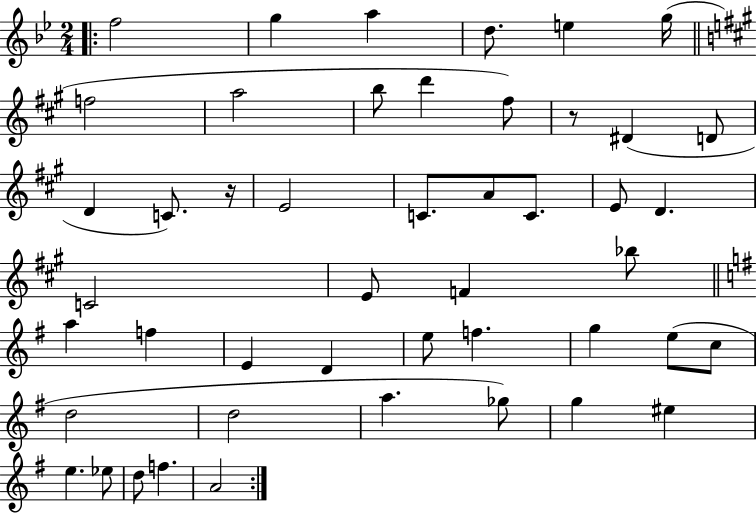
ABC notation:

X:1
T:
M:2/4
L:1/8
K:Bb
|: f4 | g2 a2 | d3/2 =e2 (g/2 ||
K:A
=f4 | a4 | b d'2 f) | z (^D2 =D |
D2 =C3/2) z/2 | E4 | =C3/2 A =C3/2 | E D3 |
=C4 | E =F2 _b ||
K:G
a2 =f2 | E2 D2 | e =f3 | g2 (e c |
d4 | d4 | a3 _g) | g2 ^e2 |
e3 _e | d =f3 | A4 :|